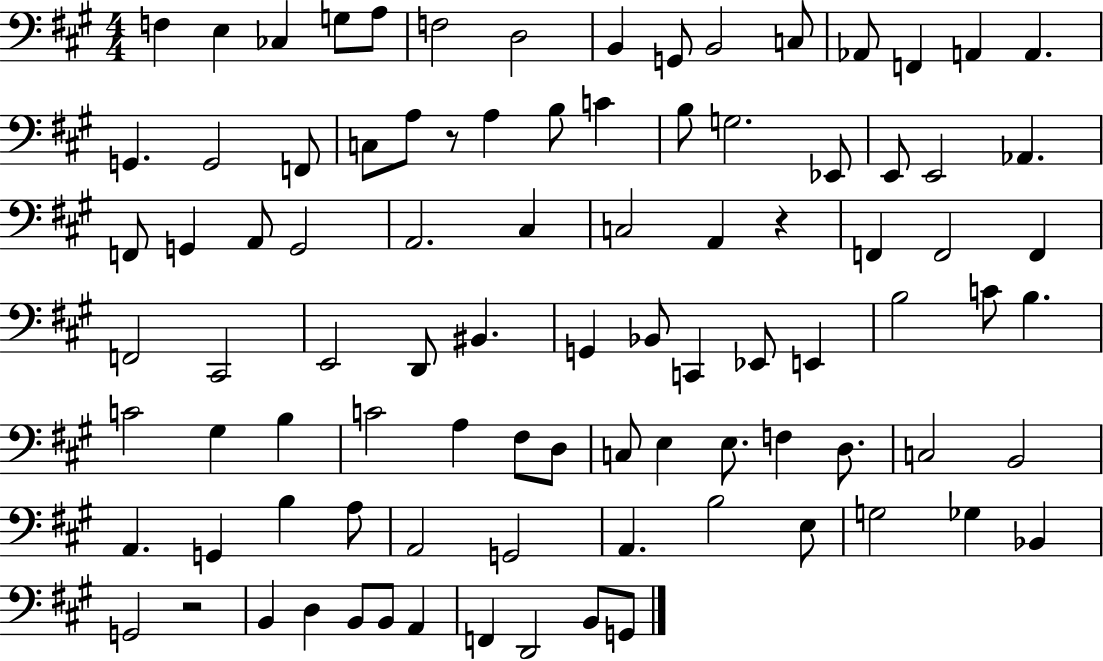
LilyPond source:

{
  \clef bass
  \numericTimeSignature
  \time 4/4
  \key a \major
  f4 e4 ces4 g8 a8 | f2 d2 | b,4 g,8 b,2 c8 | aes,8 f,4 a,4 a,4. | \break g,4. g,2 f,8 | c8 a8 r8 a4 b8 c'4 | b8 g2. ees,8 | e,8 e,2 aes,4. | \break f,8 g,4 a,8 g,2 | a,2. cis4 | c2 a,4 r4 | f,4 f,2 f,4 | \break f,2 cis,2 | e,2 d,8 bis,4. | g,4 bes,8 c,4 ees,8 e,4 | b2 c'8 b4. | \break c'2 gis4 b4 | c'2 a4 fis8 d8 | c8 e4 e8. f4 d8. | c2 b,2 | \break a,4. g,4 b4 a8 | a,2 g,2 | a,4. b2 e8 | g2 ges4 bes,4 | \break g,2 r2 | b,4 d4 b,8 b,8 a,4 | f,4 d,2 b,8 g,8 | \bar "|."
}